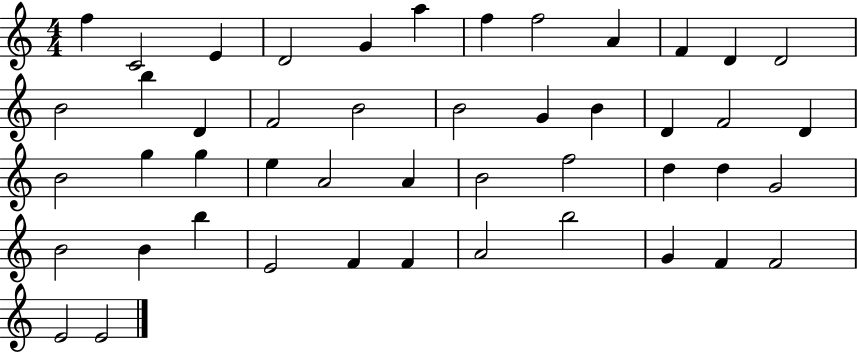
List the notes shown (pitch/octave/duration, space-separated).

F5/q C4/h E4/q D4/h G4/q A5/q F5/q F5/h A4/q F4/q D4/q D4/h B4/h B5/q D4/q F4/h B4/h B4/h G4/q B4/q D4/q F4/h D4/q B4/h G5/q G5/q E5/q A4/h A4/q B4/h F5/h D5/q D5/q G4/h B4/h B4/q B5/q E4/h F4/q F4/q A4/h B5/h G4/q F4/q F4/h E4/h E4/h